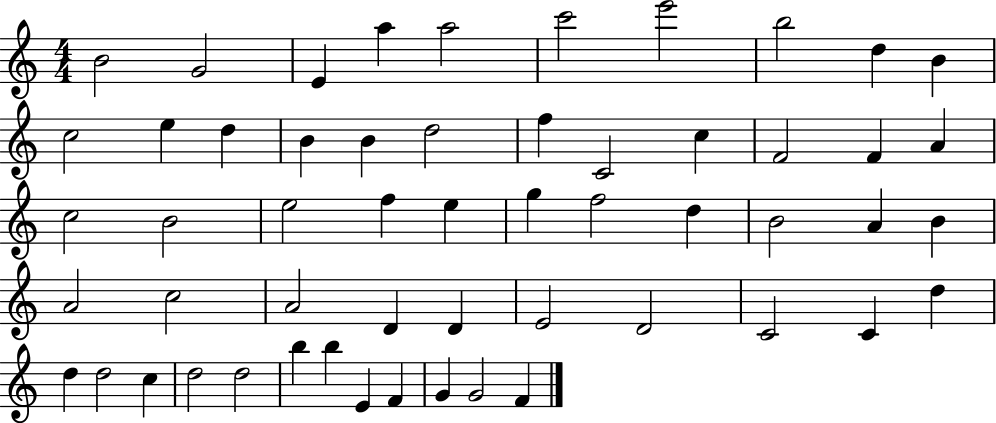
B4/h G4/h E4/q A5/q A5/h C6/h E6/h B5/h D5/q B4/q C5/h E5/q D5/q B4/q B4/q D5/h F5/q C4/h C5/q F4/h F4/q A4/q C5/h B4/h E5/h F5/q E5/q G5/q F5/h D5/q B4/h A4/q B4/q A4/h C5/h A4/h D4/q D4/q E4/h D4/h C4/h C4/q D5/q D5/q D5/h C5/q D5/h D5/h B5/q B5/q E4/q F4/q G4/q G4/h F4/q